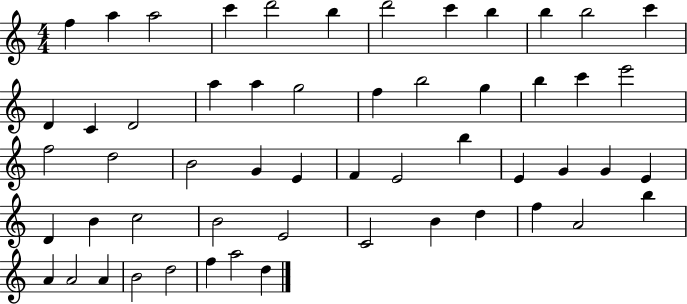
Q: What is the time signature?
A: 4/4